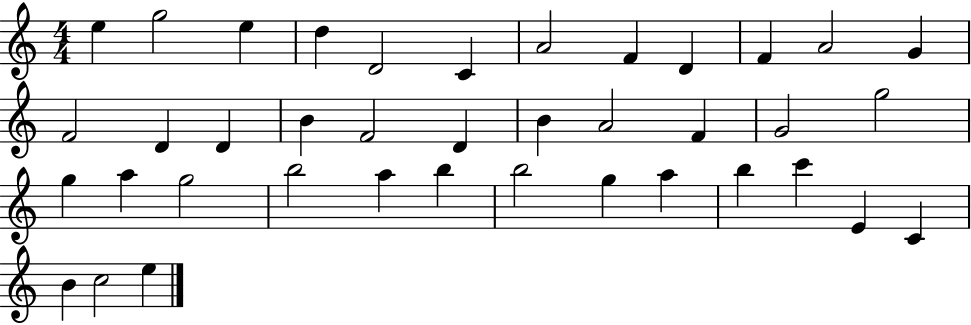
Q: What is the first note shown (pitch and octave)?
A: E5